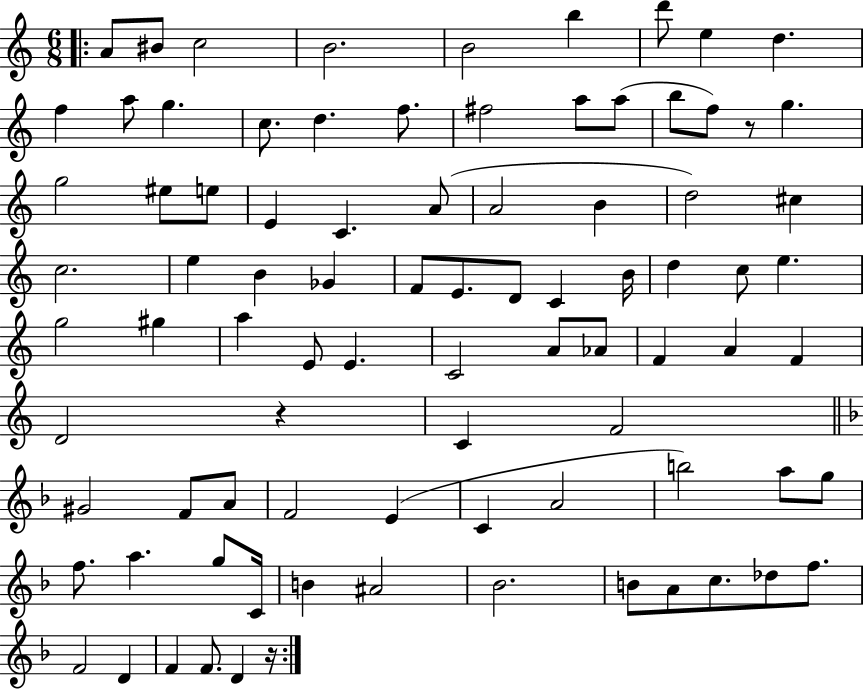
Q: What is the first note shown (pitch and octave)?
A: A4